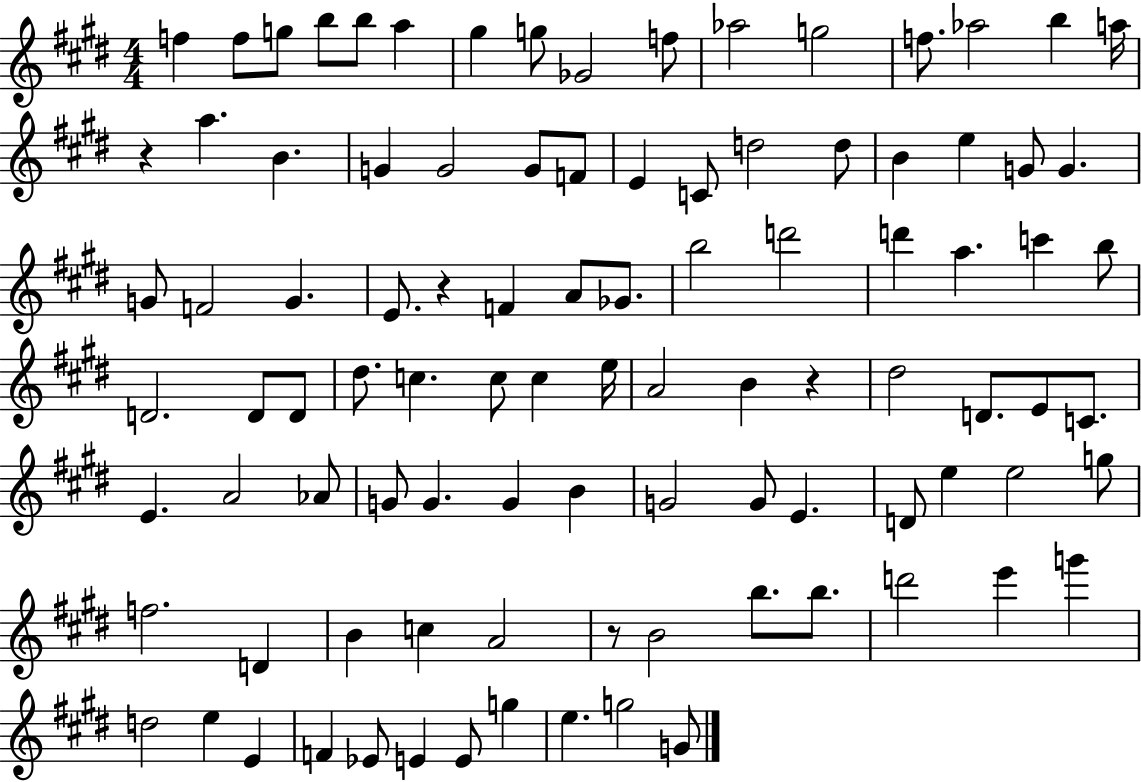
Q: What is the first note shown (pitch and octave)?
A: F5